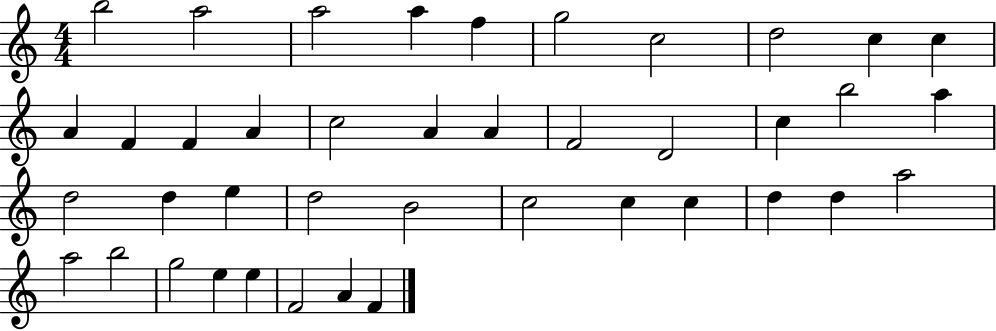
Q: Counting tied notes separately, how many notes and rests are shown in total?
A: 41